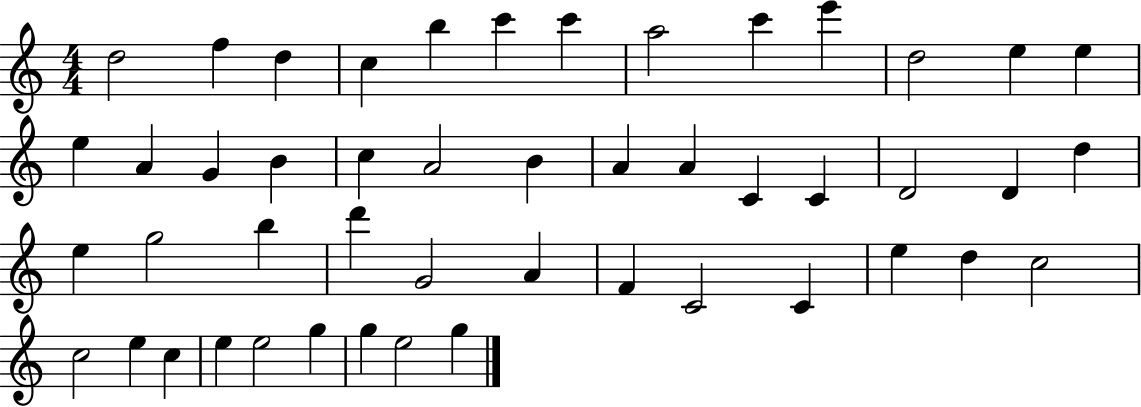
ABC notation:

X:1
T:
M:4/4
L:1/8
K:C
d4 f2 d2 | c2 b2 c'2 c'2 | a4 c'2 e'2 | d4 e2 e2 |
e2 A2 G2 B2 | c2 A4 B2 | A2 A2 C2 C2 | D4 D2 d2 |
e2 g4 b2 | d'2 G4 A2 | F2 C4 C2 | e2 d2 c4 |
c4 e2 c2 | e2 e4 g2 | g2 e4 g2 |]